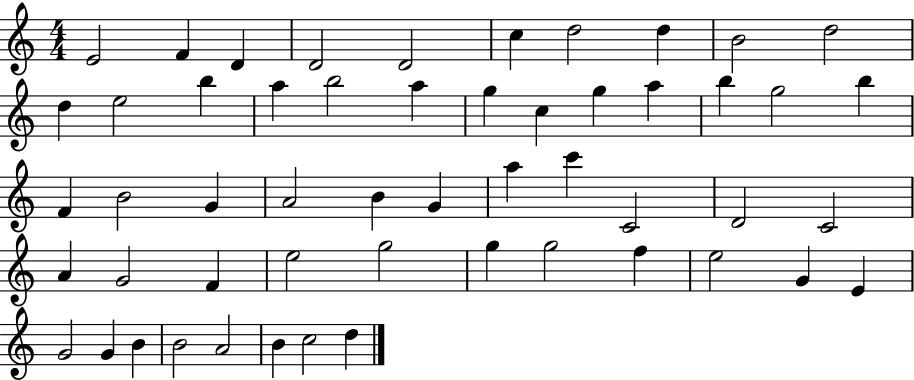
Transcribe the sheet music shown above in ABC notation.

X:1
T:
M:4/4
L:1/8
K:C
E4 F2 D2 | D4 D4 | c2 d4 d2 | B4 d4 |
d2 e4 b2 | a2 b4 a2 | g2 c2 g2 a2 | b2 g4 b2 |
F2 B4 G2 | A4 B2 G2 | a2 c'2 C4 | D4 C4 |
A2 G4 F2 | e4 g4 | g2 g4 f2 | e4 G2 E2 |
G4 G2 B2 | B4 A4 | B2 c4 d2 |]